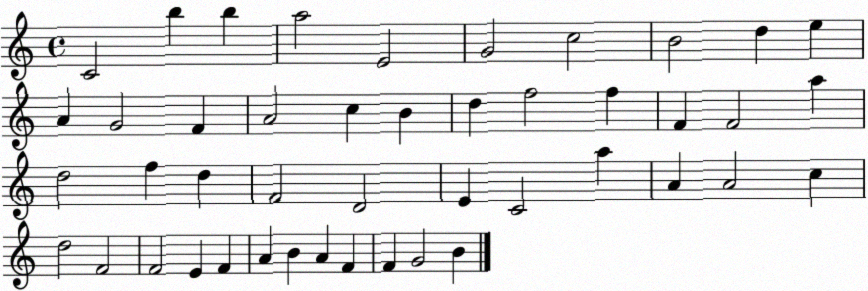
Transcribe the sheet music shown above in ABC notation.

X:1
T:
M:C
L:1/8
K:C
C4 b2 b2 | a4 E4 | G4 c4 | B4 d2 e2 |
A2 G4 F2 | A4 c2 B2 | d2 f4 f2 | F2 F4 a2 |
d4 f2 d2 | F4 D4 | E2 C4 a2 | A2 A4 c2 |
d4 F4 | F4 E2 F2 | A2 B2 A2 F2 | F2 G4 B2 |]